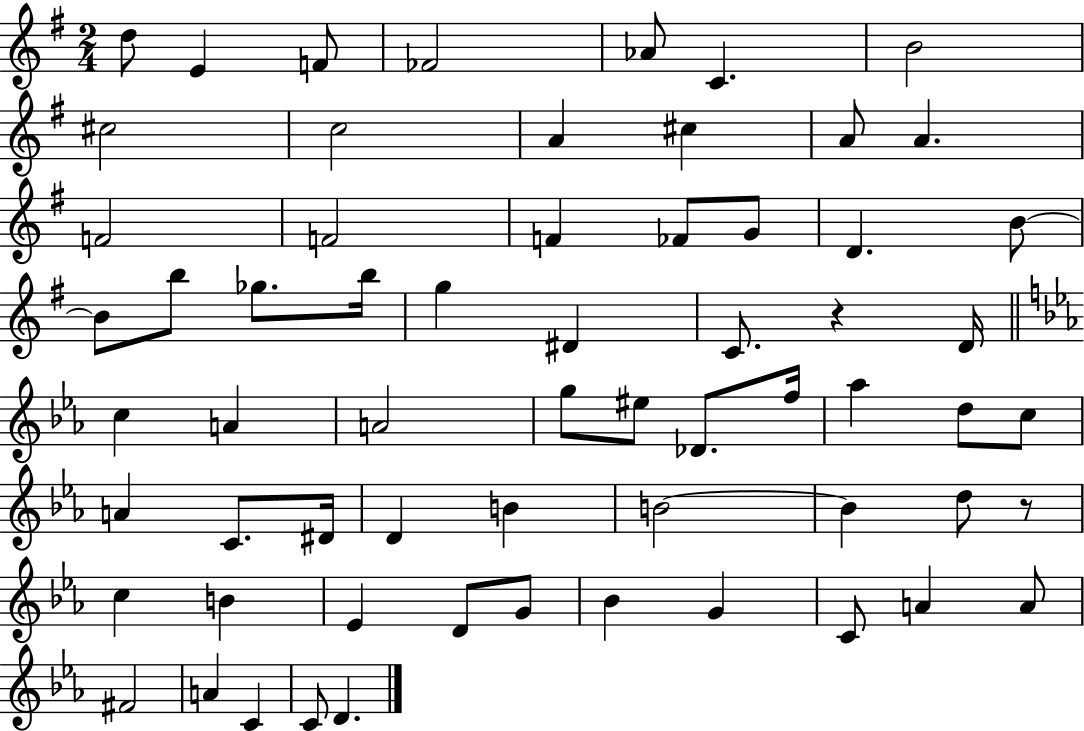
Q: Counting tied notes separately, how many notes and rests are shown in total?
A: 63